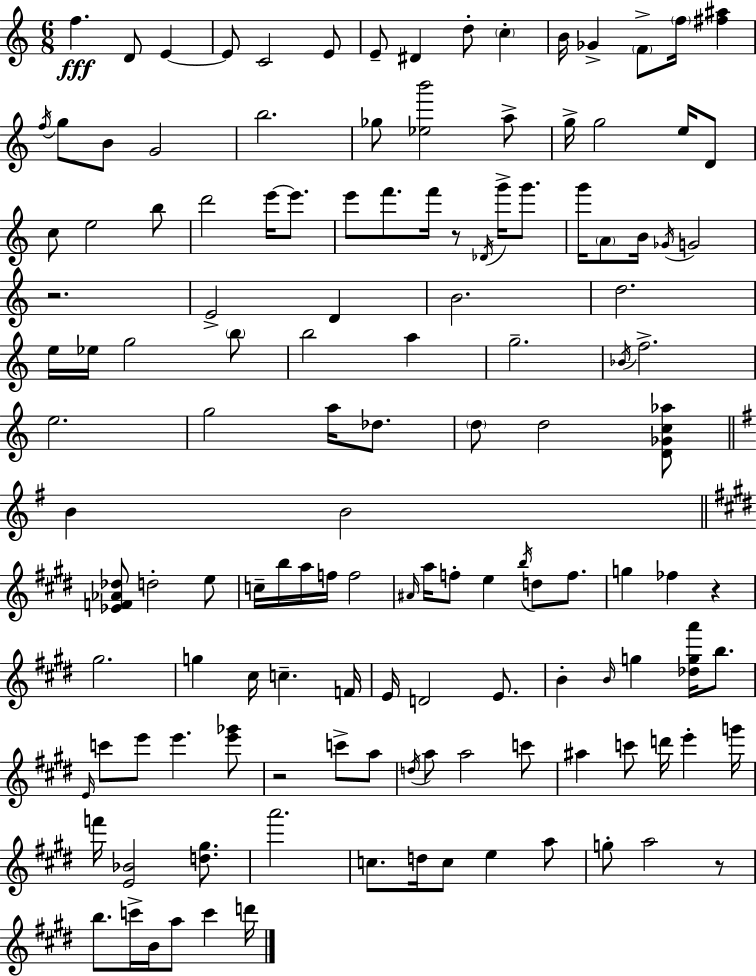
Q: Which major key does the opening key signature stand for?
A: C major